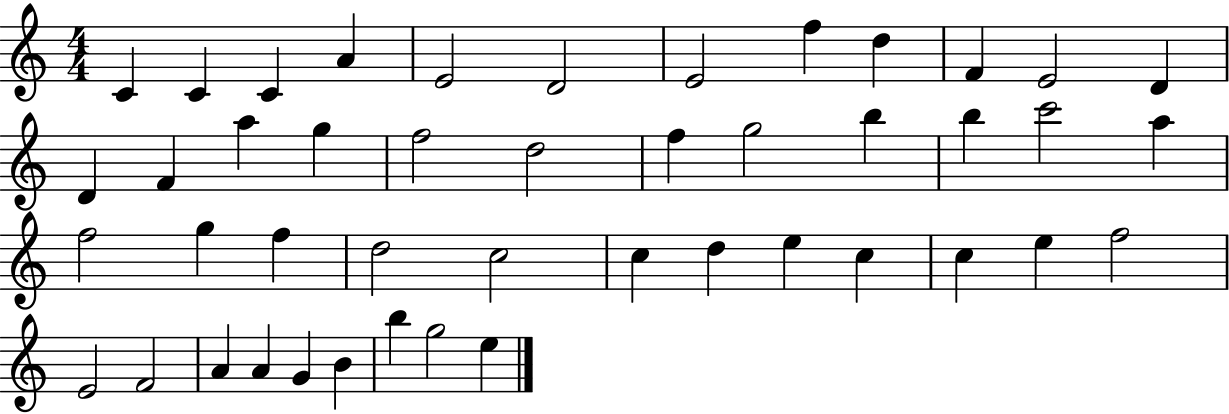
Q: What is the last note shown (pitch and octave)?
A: E5